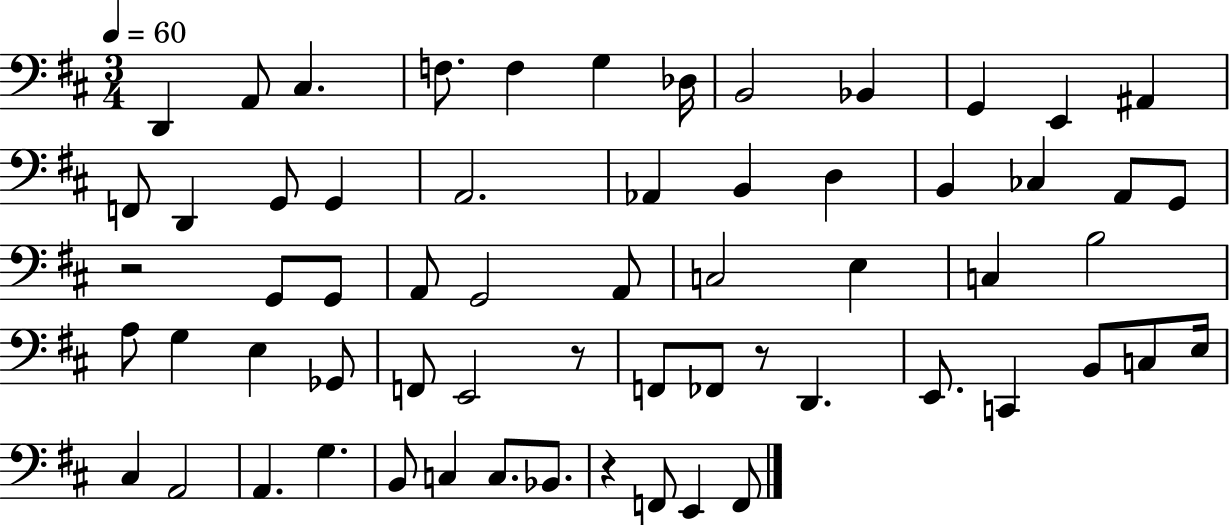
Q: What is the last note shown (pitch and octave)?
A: F2